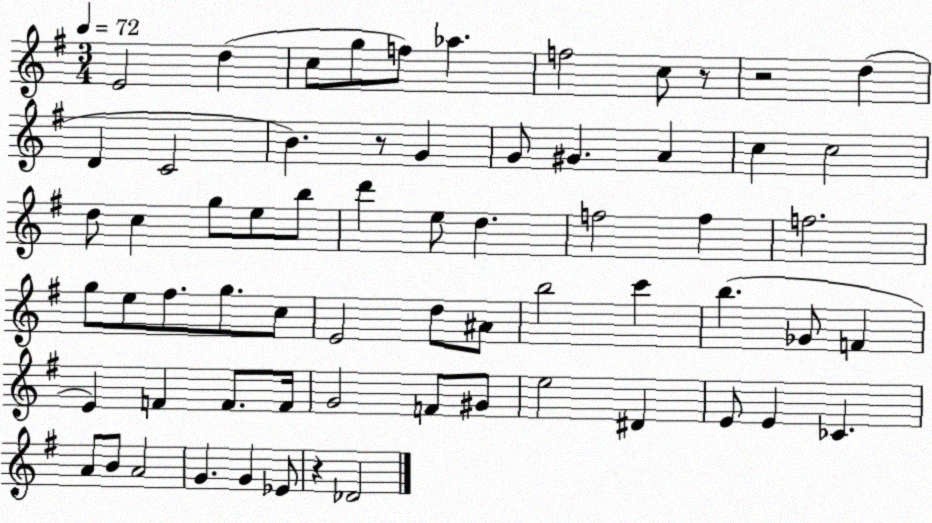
X:1
T:
M:3/4
L:1/8
Q:1/4=72
K:G
E4 (d2 | c g =f) _a3 | =f4 c z | z4 (d2 |
D2 C4 | B3) z G2 | G ^G3 A2 | c2 c4 |
d c2 g e b | d'2 e d3 | =f4 =f2 | =f6 |
g e f3/2 g3/2 c | E4 d ^A | b4 c'2 | (b3 _G =F2 |
E2) =F2 =F3/2 =F/2 | G4 =F ^G | e4 ^D2 | E E2 _C3 |
A B A4 | G3 G2 _E | z2 _D4 |]